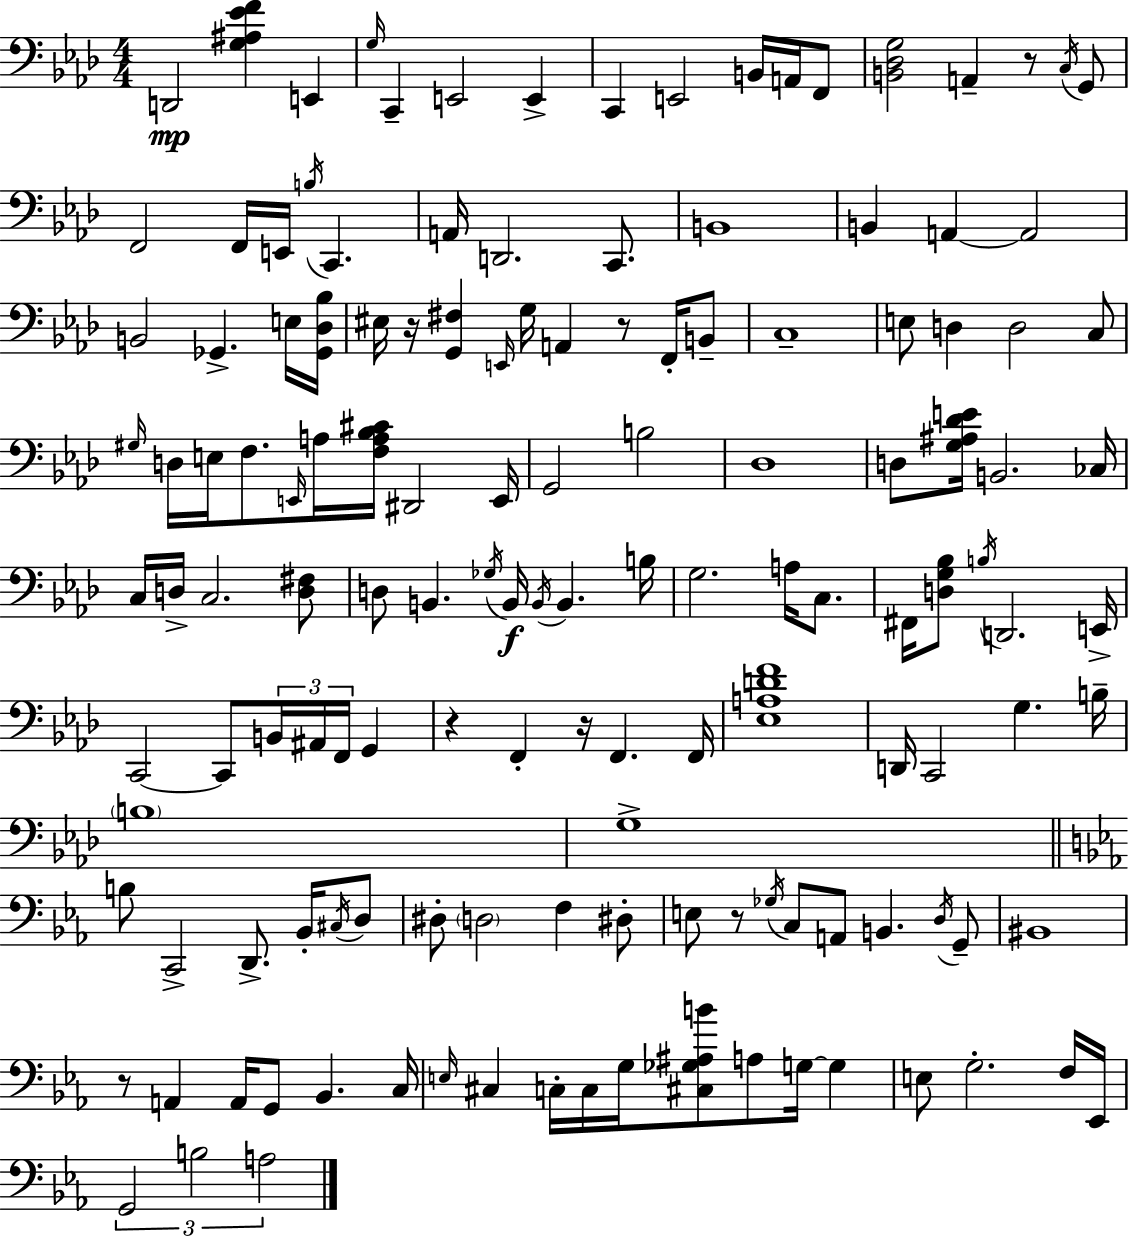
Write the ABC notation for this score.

X:1
T:
M:4/4
L:1/8
K:Ab clef=bass
!mp!=D,,4 [G,^A,EF]2 =E,,2 | {G,/2} !tenuto!C,,2 =E,,4 !accent!=E,,2 | C,,2 =E,,4 =B,,/2 =A,,/2 F,, | [=B,,D,G,]4 !tenuto!=A,,2 z {/C,/2} G,, |
F,,4 F,,/2 =E,,/2 {/=B,/2} C,,3 | =A,,/2 =D,,6 C,,3/2 | =B,,8 | =B,,2 =A,,2- =A,,4 |
=B,,4 !accent!_G,,3 =E,/2 [_G,,D,_B,]/2 | ^E,/2 z/2 [G,,^F,]2 {=E,,/2} G,/2 =A,,2 z .=F,,/2 !tenuto!=B,, | !tenuto!C,8 | =E, =D,2 =D,4 C, |
{^G,/2} =D,/2 =E,/2 F,3/2 {=E,,/2} =A,/2 [F,=A,B,^C]/2 ^D,,4 =E,,/2 | G,,4 =B,4 | D,8 | =D, [G,^A,_D=E]/2 =B,,6 _C,/2 |
C,/2 !accent!=D,/2 C,6 [=D,^F,] | =D, =B,,3 {/_G,/2} !f!=B,,/2 {/=B,,/2} =B,,3 =B,/2 | G,6 =A,/2 C,3/2 | ^F,,/2 [=D,G,B,] {/=B,/2} =D,,6 !accent!=E,,/2 |
C,,4- C,, (3=B,,/2 ^A,,/2 F,,/2 G,,2 | z2 .F,,2 z/2 F,,3 F,,/2 | [E,=A,=DF]8 | =D,,/2 C,,4 G,3 !tenuto!=B,/2 |
=B,8 | !accent!G,8 ||
K:Eb clef=bass
=B, !accent!C,,4 !accent!D,,3/2 ._B,,/2 {/^C,/2} D, | .^D, =D,4 F,2 .^D, | =E, z {/_G,/2} C, =A,, =B,,3 {/D,/2} !tenuto!=G,, | ^B,,8 |
z =A,,2 =A,,/2 G,, B,,3 C,/2 | {=E,/2} ^C,2 .=C,/2 =C,/2 G,/2 [^C,_G,^A,=B] =A, =G,/2- =G,2 | =E, .G,6 F,/2 _E,,/2 | (3G,,4 =B,4 =A,4 |]